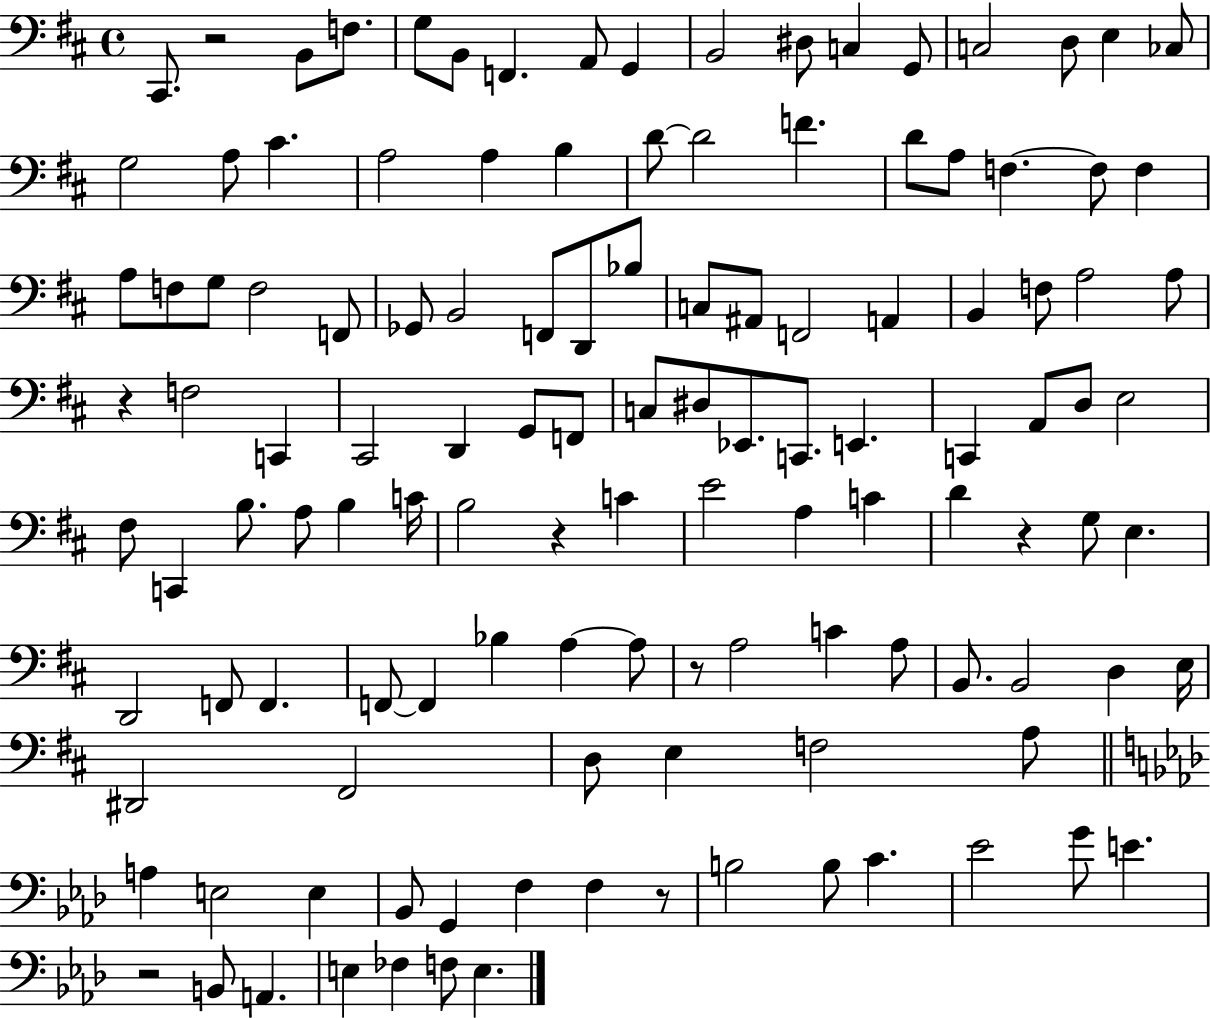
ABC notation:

X:1
T:
M:C
L:1/8
K:D clef=bass
C,,3/2 z4 B,, =F,3/2 | G, B,, =F,,3 A,, G,,2 | B,,4 ^D, =C,2 G,, | =C,4 D, E,2 _C, |
G,4 A, C3 | A,4 A,2 B,2 | D- D4 =F3 | D A, =F,3- =F, =F,2 |
A, =F, G, =F,4 =F,, | _G,, B,,4 =F,, D,, _B, | =C, ^A,, =F,,4 =A,,2 | B,,2 =F, A,4 A, |
z2 =F,4 =C,,2 | C,,4 D,,2 G,, =F,, | =C, ^D, _E,,3/2 =C,,3/2 =E,,3 | =C,,2 A,, D, E,4 |
F, =C,,2 B,3/2 A, B,2 =C/2 | B,4 z2 =C2 | E4 A,2 =C2 | D2 z2 G, E,3 |
D,,4 =F,, =F,,3 | =F,,- =F,,2 _B,2 A,2- A, | z A,4 =C2 A, | B,,3/2 B,,4 D,2 E,/2 |
^D,,4 F,,4 | D, E,2 =F,4 A, ||
K:Ab clef=bass
=A,2 =E,4 =E,2 | B,, G,,2 F,2 F,2 z | =B,4 =B, C3 | E4 G =E3 |
z4 =B,, =A,,3 | =E,2 _F,2 =F, =E,3 |]